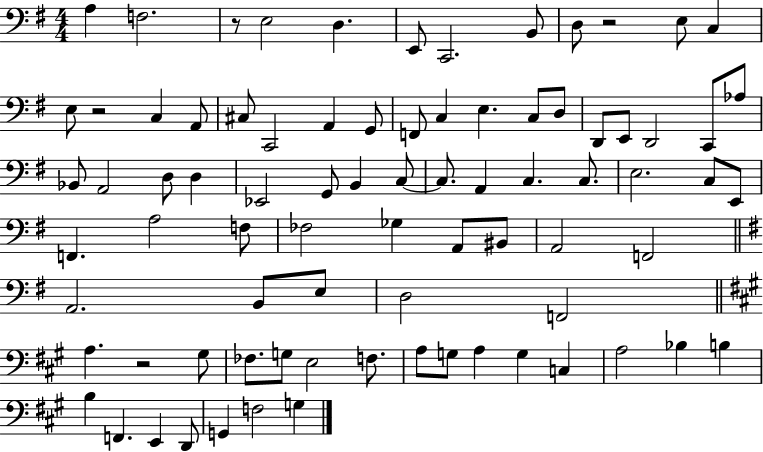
{
  \clef bass
  \numericTimeSignature
  \time 4/4
  \key g \major
  a4 f2. | r8 e2 d4. | e,8 c,2. b,8 | d8 r2 e8 c4 | \break e8 r2 c4 a,8 | cis8 c,2 a,4 g,8 | f,8 c4 e4. c8 d8 | d,8 e,8 d,2 c,8 aes8 | \break bes,8 a,2 d8 d4 | ees,2 g,8 b,4 c8~ | c8. a,4 c4. c8. | e2. c8 e,8 | \break f,4. a2 f8 | fes2 ges4 a,8 bis,8 | a,2 f,2 | \bar "||" \break \key e \minor a,2. b,8 e8 | d2 f,2 | \bar "||" \break \key a \major a4. r2 gis8 | fes8. g8 e2 f8. | a8 g8 a4 g4 c4 | a2 bes4 b4 | \break b4 f,4. e,4 d,8 | g,4 f2 g4 | \bar "|."
}